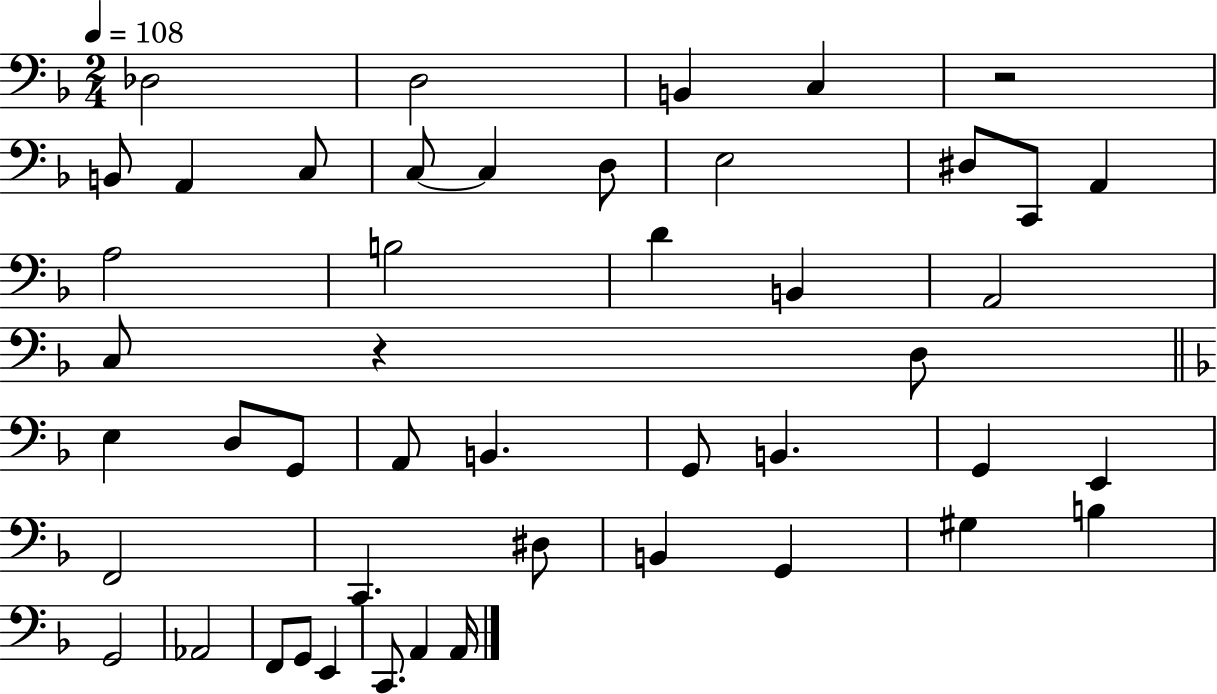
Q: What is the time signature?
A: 2/4